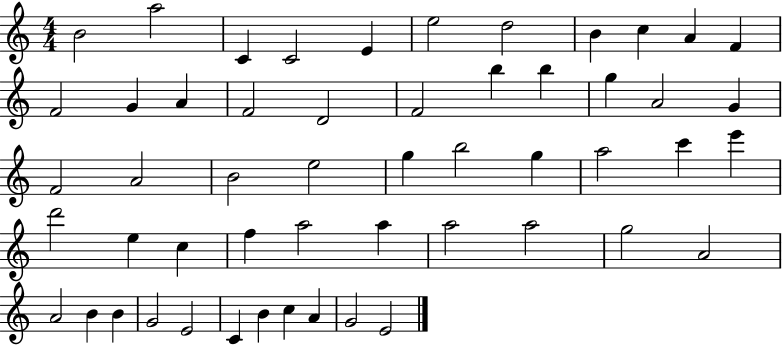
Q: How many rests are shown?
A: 0